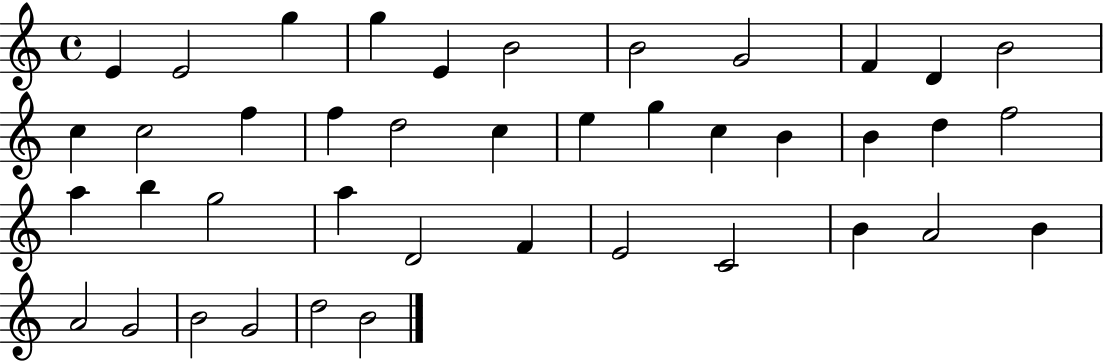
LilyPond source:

{
  \clef treble
  \time 4/4
  \defaultTimeSignature
  \key c \major
  e'4 e'2 g''4 | g''4 e'4 b'2 | b'2 g'2 | f'4 d'4 b'2 | \break c''4 c''2 f''4 | f''4 d''2 c''4 | e''4 g''4 c''4 b'4 | b'4 d''4 f''2 | \break a''4 b''4 g''2 | a''4 d'2 f'4 | e'2 c'2 | b'4 a'2 b'4 | \break a'2 g'2 | b'2 g'2 | d''2 b'2 | \bar "|."
}